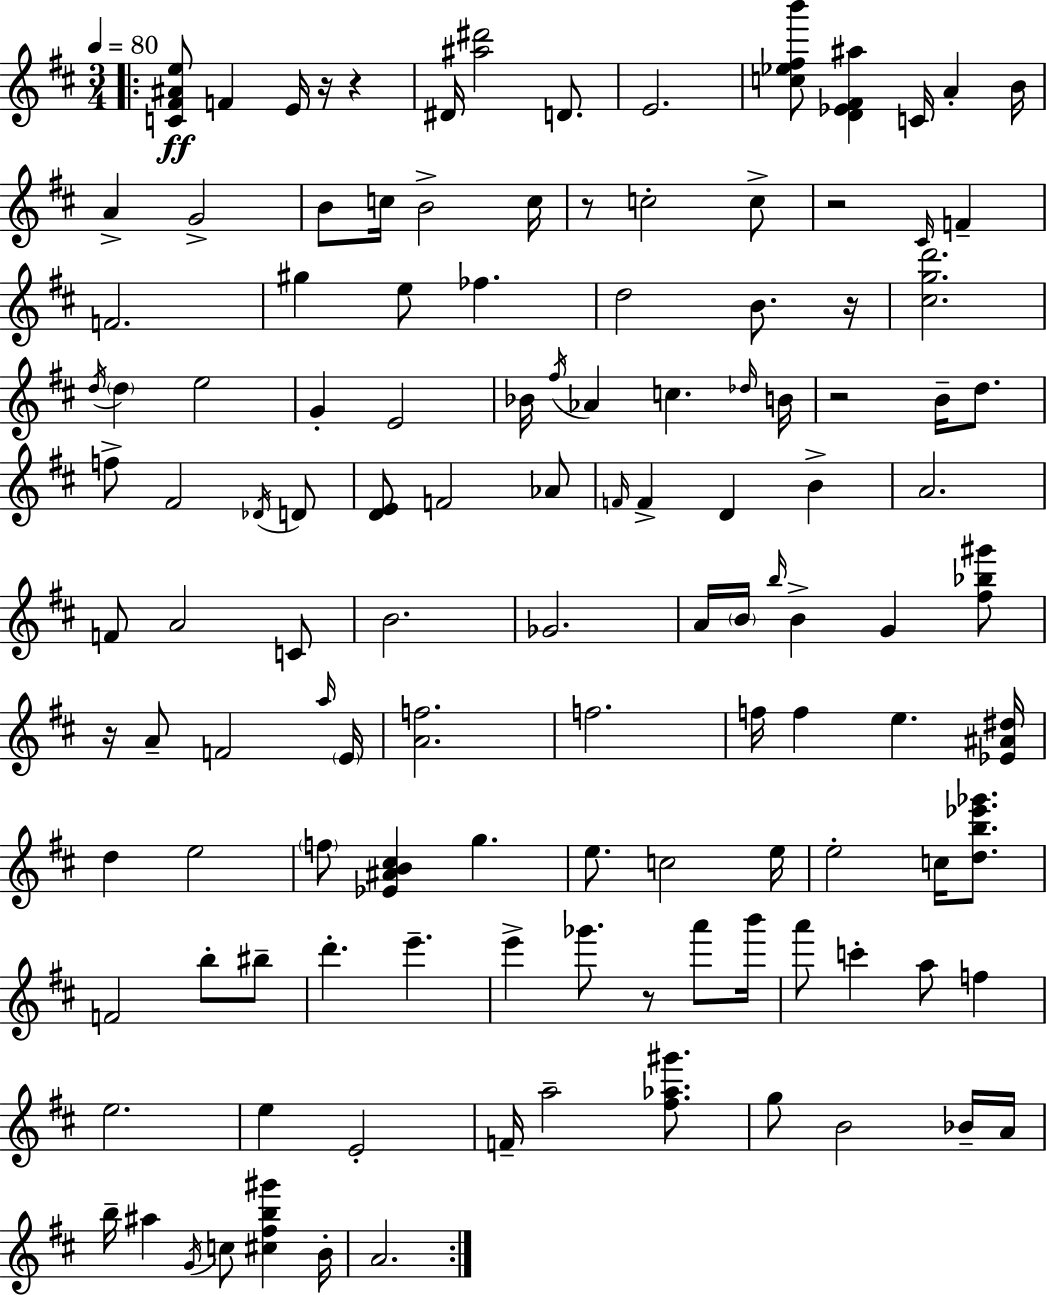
X:1
T:
M:3/4
L:1/8
Q:1/4=80
K:D
|: !ff![=CF^Ae] =F2 E/2 z/2 z2 | ^D/2 [^a^d']4 =D3/2 | E6 | [=c_efb'] [D_EF^a]2 =C/2 .=A2 B/2 |
!accent!A2 !accent!G4 | B =c/2 !accent!B4 =c/2 | z .=c4 !accent!=c | z4 {C/2} !tenuto!=F2 |
=F6 | ^g2 e _f3 | d4 B3/2 z/2 | [cgd']6 |
{/d/2} d2 e4 | .G2 E4 | _B/2 {/f/2} _A2 =c3 {_d/2} =B/2 | z4 !tenuto!B/2 d3/2 |
!accent!=f ^F4 {/_D/2} =D | [DE] =F4 _A | {=F/2} !accent!=F2 D2 !accent!B2 | A6 |
=F A4 =C | B6 | _G6 | A/2 B/2 {b/2} !accent!B2 G2 [f_b^g'] |
z/2 !tenuto!A =F4 {a/2} E/2 | [A=f]6 | =f6 | =f/2 =f2 e3 [_E^A^d]/2 |
d2 e4 | =f [_E^ABc]2 g3 | e3/2 =c4 e/2 | .e4 =c/2 [db_e'_g']3/2 |
=F4 .b !tenuto!^b | .d'3 !tenuto!e'3 | !accent!e'2 _g'3/2 z a' b'/2 | a' .=c'2 a =f2 |
e6 | e2 .E4 | !tenuto!=F/2 !tenuto!a4 [^f_a^g']3/2 | g B4 !tenuto!_B/2 A/2 |
!tenuto!b/2 ^a2 {/G/2} =c [^cfb^g']2 .B/2 | A6 :|